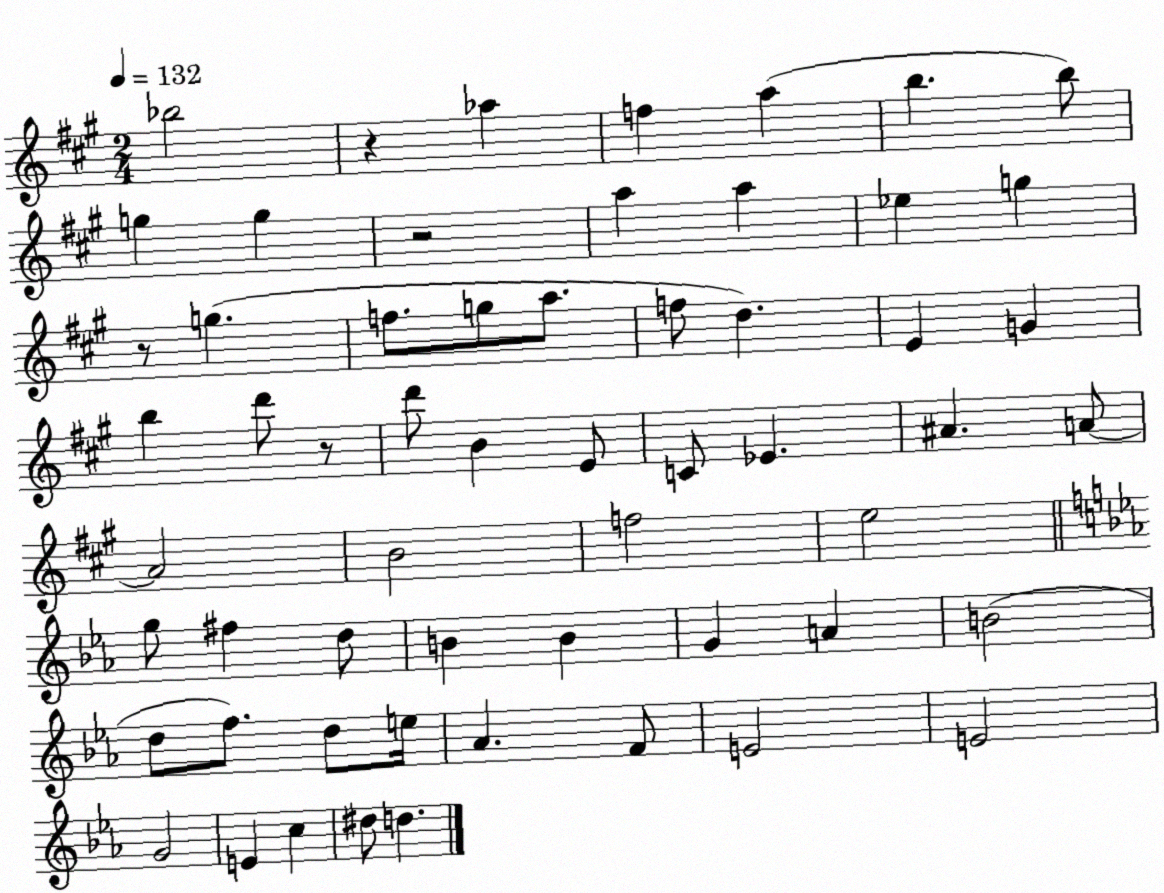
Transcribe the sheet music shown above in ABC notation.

X:1
T:
M:2/4
L:1/8
Q:1/4=132
K:A
_b4 | z2 _a2 | =f2 (a2 | b3 b) |
=g2 =g2 | z4 | a2 a2 | _e2 =g2 |
z (=g3 | =f3/2 =g a3/2 | =f d3) | E2 =G2 |
b2 d' z | d' B2 E | =C _E3 | ^A3 =A- |
A4 | B4 | =f4 | e4 ||
K:Eb
g ^f2 d | =B2 =B2 | G2 =A2 | (=B4 |
d f3/2) d =e/2 | A3 F | =E4 | =E4 |
G4 | =E2 c2 | ^d =d3 |]